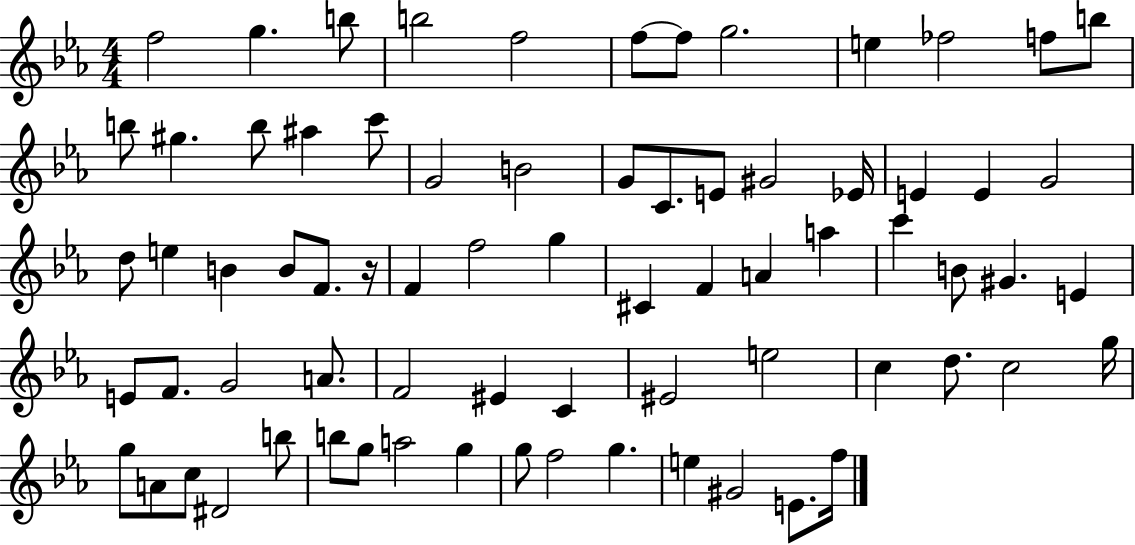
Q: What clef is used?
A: treble